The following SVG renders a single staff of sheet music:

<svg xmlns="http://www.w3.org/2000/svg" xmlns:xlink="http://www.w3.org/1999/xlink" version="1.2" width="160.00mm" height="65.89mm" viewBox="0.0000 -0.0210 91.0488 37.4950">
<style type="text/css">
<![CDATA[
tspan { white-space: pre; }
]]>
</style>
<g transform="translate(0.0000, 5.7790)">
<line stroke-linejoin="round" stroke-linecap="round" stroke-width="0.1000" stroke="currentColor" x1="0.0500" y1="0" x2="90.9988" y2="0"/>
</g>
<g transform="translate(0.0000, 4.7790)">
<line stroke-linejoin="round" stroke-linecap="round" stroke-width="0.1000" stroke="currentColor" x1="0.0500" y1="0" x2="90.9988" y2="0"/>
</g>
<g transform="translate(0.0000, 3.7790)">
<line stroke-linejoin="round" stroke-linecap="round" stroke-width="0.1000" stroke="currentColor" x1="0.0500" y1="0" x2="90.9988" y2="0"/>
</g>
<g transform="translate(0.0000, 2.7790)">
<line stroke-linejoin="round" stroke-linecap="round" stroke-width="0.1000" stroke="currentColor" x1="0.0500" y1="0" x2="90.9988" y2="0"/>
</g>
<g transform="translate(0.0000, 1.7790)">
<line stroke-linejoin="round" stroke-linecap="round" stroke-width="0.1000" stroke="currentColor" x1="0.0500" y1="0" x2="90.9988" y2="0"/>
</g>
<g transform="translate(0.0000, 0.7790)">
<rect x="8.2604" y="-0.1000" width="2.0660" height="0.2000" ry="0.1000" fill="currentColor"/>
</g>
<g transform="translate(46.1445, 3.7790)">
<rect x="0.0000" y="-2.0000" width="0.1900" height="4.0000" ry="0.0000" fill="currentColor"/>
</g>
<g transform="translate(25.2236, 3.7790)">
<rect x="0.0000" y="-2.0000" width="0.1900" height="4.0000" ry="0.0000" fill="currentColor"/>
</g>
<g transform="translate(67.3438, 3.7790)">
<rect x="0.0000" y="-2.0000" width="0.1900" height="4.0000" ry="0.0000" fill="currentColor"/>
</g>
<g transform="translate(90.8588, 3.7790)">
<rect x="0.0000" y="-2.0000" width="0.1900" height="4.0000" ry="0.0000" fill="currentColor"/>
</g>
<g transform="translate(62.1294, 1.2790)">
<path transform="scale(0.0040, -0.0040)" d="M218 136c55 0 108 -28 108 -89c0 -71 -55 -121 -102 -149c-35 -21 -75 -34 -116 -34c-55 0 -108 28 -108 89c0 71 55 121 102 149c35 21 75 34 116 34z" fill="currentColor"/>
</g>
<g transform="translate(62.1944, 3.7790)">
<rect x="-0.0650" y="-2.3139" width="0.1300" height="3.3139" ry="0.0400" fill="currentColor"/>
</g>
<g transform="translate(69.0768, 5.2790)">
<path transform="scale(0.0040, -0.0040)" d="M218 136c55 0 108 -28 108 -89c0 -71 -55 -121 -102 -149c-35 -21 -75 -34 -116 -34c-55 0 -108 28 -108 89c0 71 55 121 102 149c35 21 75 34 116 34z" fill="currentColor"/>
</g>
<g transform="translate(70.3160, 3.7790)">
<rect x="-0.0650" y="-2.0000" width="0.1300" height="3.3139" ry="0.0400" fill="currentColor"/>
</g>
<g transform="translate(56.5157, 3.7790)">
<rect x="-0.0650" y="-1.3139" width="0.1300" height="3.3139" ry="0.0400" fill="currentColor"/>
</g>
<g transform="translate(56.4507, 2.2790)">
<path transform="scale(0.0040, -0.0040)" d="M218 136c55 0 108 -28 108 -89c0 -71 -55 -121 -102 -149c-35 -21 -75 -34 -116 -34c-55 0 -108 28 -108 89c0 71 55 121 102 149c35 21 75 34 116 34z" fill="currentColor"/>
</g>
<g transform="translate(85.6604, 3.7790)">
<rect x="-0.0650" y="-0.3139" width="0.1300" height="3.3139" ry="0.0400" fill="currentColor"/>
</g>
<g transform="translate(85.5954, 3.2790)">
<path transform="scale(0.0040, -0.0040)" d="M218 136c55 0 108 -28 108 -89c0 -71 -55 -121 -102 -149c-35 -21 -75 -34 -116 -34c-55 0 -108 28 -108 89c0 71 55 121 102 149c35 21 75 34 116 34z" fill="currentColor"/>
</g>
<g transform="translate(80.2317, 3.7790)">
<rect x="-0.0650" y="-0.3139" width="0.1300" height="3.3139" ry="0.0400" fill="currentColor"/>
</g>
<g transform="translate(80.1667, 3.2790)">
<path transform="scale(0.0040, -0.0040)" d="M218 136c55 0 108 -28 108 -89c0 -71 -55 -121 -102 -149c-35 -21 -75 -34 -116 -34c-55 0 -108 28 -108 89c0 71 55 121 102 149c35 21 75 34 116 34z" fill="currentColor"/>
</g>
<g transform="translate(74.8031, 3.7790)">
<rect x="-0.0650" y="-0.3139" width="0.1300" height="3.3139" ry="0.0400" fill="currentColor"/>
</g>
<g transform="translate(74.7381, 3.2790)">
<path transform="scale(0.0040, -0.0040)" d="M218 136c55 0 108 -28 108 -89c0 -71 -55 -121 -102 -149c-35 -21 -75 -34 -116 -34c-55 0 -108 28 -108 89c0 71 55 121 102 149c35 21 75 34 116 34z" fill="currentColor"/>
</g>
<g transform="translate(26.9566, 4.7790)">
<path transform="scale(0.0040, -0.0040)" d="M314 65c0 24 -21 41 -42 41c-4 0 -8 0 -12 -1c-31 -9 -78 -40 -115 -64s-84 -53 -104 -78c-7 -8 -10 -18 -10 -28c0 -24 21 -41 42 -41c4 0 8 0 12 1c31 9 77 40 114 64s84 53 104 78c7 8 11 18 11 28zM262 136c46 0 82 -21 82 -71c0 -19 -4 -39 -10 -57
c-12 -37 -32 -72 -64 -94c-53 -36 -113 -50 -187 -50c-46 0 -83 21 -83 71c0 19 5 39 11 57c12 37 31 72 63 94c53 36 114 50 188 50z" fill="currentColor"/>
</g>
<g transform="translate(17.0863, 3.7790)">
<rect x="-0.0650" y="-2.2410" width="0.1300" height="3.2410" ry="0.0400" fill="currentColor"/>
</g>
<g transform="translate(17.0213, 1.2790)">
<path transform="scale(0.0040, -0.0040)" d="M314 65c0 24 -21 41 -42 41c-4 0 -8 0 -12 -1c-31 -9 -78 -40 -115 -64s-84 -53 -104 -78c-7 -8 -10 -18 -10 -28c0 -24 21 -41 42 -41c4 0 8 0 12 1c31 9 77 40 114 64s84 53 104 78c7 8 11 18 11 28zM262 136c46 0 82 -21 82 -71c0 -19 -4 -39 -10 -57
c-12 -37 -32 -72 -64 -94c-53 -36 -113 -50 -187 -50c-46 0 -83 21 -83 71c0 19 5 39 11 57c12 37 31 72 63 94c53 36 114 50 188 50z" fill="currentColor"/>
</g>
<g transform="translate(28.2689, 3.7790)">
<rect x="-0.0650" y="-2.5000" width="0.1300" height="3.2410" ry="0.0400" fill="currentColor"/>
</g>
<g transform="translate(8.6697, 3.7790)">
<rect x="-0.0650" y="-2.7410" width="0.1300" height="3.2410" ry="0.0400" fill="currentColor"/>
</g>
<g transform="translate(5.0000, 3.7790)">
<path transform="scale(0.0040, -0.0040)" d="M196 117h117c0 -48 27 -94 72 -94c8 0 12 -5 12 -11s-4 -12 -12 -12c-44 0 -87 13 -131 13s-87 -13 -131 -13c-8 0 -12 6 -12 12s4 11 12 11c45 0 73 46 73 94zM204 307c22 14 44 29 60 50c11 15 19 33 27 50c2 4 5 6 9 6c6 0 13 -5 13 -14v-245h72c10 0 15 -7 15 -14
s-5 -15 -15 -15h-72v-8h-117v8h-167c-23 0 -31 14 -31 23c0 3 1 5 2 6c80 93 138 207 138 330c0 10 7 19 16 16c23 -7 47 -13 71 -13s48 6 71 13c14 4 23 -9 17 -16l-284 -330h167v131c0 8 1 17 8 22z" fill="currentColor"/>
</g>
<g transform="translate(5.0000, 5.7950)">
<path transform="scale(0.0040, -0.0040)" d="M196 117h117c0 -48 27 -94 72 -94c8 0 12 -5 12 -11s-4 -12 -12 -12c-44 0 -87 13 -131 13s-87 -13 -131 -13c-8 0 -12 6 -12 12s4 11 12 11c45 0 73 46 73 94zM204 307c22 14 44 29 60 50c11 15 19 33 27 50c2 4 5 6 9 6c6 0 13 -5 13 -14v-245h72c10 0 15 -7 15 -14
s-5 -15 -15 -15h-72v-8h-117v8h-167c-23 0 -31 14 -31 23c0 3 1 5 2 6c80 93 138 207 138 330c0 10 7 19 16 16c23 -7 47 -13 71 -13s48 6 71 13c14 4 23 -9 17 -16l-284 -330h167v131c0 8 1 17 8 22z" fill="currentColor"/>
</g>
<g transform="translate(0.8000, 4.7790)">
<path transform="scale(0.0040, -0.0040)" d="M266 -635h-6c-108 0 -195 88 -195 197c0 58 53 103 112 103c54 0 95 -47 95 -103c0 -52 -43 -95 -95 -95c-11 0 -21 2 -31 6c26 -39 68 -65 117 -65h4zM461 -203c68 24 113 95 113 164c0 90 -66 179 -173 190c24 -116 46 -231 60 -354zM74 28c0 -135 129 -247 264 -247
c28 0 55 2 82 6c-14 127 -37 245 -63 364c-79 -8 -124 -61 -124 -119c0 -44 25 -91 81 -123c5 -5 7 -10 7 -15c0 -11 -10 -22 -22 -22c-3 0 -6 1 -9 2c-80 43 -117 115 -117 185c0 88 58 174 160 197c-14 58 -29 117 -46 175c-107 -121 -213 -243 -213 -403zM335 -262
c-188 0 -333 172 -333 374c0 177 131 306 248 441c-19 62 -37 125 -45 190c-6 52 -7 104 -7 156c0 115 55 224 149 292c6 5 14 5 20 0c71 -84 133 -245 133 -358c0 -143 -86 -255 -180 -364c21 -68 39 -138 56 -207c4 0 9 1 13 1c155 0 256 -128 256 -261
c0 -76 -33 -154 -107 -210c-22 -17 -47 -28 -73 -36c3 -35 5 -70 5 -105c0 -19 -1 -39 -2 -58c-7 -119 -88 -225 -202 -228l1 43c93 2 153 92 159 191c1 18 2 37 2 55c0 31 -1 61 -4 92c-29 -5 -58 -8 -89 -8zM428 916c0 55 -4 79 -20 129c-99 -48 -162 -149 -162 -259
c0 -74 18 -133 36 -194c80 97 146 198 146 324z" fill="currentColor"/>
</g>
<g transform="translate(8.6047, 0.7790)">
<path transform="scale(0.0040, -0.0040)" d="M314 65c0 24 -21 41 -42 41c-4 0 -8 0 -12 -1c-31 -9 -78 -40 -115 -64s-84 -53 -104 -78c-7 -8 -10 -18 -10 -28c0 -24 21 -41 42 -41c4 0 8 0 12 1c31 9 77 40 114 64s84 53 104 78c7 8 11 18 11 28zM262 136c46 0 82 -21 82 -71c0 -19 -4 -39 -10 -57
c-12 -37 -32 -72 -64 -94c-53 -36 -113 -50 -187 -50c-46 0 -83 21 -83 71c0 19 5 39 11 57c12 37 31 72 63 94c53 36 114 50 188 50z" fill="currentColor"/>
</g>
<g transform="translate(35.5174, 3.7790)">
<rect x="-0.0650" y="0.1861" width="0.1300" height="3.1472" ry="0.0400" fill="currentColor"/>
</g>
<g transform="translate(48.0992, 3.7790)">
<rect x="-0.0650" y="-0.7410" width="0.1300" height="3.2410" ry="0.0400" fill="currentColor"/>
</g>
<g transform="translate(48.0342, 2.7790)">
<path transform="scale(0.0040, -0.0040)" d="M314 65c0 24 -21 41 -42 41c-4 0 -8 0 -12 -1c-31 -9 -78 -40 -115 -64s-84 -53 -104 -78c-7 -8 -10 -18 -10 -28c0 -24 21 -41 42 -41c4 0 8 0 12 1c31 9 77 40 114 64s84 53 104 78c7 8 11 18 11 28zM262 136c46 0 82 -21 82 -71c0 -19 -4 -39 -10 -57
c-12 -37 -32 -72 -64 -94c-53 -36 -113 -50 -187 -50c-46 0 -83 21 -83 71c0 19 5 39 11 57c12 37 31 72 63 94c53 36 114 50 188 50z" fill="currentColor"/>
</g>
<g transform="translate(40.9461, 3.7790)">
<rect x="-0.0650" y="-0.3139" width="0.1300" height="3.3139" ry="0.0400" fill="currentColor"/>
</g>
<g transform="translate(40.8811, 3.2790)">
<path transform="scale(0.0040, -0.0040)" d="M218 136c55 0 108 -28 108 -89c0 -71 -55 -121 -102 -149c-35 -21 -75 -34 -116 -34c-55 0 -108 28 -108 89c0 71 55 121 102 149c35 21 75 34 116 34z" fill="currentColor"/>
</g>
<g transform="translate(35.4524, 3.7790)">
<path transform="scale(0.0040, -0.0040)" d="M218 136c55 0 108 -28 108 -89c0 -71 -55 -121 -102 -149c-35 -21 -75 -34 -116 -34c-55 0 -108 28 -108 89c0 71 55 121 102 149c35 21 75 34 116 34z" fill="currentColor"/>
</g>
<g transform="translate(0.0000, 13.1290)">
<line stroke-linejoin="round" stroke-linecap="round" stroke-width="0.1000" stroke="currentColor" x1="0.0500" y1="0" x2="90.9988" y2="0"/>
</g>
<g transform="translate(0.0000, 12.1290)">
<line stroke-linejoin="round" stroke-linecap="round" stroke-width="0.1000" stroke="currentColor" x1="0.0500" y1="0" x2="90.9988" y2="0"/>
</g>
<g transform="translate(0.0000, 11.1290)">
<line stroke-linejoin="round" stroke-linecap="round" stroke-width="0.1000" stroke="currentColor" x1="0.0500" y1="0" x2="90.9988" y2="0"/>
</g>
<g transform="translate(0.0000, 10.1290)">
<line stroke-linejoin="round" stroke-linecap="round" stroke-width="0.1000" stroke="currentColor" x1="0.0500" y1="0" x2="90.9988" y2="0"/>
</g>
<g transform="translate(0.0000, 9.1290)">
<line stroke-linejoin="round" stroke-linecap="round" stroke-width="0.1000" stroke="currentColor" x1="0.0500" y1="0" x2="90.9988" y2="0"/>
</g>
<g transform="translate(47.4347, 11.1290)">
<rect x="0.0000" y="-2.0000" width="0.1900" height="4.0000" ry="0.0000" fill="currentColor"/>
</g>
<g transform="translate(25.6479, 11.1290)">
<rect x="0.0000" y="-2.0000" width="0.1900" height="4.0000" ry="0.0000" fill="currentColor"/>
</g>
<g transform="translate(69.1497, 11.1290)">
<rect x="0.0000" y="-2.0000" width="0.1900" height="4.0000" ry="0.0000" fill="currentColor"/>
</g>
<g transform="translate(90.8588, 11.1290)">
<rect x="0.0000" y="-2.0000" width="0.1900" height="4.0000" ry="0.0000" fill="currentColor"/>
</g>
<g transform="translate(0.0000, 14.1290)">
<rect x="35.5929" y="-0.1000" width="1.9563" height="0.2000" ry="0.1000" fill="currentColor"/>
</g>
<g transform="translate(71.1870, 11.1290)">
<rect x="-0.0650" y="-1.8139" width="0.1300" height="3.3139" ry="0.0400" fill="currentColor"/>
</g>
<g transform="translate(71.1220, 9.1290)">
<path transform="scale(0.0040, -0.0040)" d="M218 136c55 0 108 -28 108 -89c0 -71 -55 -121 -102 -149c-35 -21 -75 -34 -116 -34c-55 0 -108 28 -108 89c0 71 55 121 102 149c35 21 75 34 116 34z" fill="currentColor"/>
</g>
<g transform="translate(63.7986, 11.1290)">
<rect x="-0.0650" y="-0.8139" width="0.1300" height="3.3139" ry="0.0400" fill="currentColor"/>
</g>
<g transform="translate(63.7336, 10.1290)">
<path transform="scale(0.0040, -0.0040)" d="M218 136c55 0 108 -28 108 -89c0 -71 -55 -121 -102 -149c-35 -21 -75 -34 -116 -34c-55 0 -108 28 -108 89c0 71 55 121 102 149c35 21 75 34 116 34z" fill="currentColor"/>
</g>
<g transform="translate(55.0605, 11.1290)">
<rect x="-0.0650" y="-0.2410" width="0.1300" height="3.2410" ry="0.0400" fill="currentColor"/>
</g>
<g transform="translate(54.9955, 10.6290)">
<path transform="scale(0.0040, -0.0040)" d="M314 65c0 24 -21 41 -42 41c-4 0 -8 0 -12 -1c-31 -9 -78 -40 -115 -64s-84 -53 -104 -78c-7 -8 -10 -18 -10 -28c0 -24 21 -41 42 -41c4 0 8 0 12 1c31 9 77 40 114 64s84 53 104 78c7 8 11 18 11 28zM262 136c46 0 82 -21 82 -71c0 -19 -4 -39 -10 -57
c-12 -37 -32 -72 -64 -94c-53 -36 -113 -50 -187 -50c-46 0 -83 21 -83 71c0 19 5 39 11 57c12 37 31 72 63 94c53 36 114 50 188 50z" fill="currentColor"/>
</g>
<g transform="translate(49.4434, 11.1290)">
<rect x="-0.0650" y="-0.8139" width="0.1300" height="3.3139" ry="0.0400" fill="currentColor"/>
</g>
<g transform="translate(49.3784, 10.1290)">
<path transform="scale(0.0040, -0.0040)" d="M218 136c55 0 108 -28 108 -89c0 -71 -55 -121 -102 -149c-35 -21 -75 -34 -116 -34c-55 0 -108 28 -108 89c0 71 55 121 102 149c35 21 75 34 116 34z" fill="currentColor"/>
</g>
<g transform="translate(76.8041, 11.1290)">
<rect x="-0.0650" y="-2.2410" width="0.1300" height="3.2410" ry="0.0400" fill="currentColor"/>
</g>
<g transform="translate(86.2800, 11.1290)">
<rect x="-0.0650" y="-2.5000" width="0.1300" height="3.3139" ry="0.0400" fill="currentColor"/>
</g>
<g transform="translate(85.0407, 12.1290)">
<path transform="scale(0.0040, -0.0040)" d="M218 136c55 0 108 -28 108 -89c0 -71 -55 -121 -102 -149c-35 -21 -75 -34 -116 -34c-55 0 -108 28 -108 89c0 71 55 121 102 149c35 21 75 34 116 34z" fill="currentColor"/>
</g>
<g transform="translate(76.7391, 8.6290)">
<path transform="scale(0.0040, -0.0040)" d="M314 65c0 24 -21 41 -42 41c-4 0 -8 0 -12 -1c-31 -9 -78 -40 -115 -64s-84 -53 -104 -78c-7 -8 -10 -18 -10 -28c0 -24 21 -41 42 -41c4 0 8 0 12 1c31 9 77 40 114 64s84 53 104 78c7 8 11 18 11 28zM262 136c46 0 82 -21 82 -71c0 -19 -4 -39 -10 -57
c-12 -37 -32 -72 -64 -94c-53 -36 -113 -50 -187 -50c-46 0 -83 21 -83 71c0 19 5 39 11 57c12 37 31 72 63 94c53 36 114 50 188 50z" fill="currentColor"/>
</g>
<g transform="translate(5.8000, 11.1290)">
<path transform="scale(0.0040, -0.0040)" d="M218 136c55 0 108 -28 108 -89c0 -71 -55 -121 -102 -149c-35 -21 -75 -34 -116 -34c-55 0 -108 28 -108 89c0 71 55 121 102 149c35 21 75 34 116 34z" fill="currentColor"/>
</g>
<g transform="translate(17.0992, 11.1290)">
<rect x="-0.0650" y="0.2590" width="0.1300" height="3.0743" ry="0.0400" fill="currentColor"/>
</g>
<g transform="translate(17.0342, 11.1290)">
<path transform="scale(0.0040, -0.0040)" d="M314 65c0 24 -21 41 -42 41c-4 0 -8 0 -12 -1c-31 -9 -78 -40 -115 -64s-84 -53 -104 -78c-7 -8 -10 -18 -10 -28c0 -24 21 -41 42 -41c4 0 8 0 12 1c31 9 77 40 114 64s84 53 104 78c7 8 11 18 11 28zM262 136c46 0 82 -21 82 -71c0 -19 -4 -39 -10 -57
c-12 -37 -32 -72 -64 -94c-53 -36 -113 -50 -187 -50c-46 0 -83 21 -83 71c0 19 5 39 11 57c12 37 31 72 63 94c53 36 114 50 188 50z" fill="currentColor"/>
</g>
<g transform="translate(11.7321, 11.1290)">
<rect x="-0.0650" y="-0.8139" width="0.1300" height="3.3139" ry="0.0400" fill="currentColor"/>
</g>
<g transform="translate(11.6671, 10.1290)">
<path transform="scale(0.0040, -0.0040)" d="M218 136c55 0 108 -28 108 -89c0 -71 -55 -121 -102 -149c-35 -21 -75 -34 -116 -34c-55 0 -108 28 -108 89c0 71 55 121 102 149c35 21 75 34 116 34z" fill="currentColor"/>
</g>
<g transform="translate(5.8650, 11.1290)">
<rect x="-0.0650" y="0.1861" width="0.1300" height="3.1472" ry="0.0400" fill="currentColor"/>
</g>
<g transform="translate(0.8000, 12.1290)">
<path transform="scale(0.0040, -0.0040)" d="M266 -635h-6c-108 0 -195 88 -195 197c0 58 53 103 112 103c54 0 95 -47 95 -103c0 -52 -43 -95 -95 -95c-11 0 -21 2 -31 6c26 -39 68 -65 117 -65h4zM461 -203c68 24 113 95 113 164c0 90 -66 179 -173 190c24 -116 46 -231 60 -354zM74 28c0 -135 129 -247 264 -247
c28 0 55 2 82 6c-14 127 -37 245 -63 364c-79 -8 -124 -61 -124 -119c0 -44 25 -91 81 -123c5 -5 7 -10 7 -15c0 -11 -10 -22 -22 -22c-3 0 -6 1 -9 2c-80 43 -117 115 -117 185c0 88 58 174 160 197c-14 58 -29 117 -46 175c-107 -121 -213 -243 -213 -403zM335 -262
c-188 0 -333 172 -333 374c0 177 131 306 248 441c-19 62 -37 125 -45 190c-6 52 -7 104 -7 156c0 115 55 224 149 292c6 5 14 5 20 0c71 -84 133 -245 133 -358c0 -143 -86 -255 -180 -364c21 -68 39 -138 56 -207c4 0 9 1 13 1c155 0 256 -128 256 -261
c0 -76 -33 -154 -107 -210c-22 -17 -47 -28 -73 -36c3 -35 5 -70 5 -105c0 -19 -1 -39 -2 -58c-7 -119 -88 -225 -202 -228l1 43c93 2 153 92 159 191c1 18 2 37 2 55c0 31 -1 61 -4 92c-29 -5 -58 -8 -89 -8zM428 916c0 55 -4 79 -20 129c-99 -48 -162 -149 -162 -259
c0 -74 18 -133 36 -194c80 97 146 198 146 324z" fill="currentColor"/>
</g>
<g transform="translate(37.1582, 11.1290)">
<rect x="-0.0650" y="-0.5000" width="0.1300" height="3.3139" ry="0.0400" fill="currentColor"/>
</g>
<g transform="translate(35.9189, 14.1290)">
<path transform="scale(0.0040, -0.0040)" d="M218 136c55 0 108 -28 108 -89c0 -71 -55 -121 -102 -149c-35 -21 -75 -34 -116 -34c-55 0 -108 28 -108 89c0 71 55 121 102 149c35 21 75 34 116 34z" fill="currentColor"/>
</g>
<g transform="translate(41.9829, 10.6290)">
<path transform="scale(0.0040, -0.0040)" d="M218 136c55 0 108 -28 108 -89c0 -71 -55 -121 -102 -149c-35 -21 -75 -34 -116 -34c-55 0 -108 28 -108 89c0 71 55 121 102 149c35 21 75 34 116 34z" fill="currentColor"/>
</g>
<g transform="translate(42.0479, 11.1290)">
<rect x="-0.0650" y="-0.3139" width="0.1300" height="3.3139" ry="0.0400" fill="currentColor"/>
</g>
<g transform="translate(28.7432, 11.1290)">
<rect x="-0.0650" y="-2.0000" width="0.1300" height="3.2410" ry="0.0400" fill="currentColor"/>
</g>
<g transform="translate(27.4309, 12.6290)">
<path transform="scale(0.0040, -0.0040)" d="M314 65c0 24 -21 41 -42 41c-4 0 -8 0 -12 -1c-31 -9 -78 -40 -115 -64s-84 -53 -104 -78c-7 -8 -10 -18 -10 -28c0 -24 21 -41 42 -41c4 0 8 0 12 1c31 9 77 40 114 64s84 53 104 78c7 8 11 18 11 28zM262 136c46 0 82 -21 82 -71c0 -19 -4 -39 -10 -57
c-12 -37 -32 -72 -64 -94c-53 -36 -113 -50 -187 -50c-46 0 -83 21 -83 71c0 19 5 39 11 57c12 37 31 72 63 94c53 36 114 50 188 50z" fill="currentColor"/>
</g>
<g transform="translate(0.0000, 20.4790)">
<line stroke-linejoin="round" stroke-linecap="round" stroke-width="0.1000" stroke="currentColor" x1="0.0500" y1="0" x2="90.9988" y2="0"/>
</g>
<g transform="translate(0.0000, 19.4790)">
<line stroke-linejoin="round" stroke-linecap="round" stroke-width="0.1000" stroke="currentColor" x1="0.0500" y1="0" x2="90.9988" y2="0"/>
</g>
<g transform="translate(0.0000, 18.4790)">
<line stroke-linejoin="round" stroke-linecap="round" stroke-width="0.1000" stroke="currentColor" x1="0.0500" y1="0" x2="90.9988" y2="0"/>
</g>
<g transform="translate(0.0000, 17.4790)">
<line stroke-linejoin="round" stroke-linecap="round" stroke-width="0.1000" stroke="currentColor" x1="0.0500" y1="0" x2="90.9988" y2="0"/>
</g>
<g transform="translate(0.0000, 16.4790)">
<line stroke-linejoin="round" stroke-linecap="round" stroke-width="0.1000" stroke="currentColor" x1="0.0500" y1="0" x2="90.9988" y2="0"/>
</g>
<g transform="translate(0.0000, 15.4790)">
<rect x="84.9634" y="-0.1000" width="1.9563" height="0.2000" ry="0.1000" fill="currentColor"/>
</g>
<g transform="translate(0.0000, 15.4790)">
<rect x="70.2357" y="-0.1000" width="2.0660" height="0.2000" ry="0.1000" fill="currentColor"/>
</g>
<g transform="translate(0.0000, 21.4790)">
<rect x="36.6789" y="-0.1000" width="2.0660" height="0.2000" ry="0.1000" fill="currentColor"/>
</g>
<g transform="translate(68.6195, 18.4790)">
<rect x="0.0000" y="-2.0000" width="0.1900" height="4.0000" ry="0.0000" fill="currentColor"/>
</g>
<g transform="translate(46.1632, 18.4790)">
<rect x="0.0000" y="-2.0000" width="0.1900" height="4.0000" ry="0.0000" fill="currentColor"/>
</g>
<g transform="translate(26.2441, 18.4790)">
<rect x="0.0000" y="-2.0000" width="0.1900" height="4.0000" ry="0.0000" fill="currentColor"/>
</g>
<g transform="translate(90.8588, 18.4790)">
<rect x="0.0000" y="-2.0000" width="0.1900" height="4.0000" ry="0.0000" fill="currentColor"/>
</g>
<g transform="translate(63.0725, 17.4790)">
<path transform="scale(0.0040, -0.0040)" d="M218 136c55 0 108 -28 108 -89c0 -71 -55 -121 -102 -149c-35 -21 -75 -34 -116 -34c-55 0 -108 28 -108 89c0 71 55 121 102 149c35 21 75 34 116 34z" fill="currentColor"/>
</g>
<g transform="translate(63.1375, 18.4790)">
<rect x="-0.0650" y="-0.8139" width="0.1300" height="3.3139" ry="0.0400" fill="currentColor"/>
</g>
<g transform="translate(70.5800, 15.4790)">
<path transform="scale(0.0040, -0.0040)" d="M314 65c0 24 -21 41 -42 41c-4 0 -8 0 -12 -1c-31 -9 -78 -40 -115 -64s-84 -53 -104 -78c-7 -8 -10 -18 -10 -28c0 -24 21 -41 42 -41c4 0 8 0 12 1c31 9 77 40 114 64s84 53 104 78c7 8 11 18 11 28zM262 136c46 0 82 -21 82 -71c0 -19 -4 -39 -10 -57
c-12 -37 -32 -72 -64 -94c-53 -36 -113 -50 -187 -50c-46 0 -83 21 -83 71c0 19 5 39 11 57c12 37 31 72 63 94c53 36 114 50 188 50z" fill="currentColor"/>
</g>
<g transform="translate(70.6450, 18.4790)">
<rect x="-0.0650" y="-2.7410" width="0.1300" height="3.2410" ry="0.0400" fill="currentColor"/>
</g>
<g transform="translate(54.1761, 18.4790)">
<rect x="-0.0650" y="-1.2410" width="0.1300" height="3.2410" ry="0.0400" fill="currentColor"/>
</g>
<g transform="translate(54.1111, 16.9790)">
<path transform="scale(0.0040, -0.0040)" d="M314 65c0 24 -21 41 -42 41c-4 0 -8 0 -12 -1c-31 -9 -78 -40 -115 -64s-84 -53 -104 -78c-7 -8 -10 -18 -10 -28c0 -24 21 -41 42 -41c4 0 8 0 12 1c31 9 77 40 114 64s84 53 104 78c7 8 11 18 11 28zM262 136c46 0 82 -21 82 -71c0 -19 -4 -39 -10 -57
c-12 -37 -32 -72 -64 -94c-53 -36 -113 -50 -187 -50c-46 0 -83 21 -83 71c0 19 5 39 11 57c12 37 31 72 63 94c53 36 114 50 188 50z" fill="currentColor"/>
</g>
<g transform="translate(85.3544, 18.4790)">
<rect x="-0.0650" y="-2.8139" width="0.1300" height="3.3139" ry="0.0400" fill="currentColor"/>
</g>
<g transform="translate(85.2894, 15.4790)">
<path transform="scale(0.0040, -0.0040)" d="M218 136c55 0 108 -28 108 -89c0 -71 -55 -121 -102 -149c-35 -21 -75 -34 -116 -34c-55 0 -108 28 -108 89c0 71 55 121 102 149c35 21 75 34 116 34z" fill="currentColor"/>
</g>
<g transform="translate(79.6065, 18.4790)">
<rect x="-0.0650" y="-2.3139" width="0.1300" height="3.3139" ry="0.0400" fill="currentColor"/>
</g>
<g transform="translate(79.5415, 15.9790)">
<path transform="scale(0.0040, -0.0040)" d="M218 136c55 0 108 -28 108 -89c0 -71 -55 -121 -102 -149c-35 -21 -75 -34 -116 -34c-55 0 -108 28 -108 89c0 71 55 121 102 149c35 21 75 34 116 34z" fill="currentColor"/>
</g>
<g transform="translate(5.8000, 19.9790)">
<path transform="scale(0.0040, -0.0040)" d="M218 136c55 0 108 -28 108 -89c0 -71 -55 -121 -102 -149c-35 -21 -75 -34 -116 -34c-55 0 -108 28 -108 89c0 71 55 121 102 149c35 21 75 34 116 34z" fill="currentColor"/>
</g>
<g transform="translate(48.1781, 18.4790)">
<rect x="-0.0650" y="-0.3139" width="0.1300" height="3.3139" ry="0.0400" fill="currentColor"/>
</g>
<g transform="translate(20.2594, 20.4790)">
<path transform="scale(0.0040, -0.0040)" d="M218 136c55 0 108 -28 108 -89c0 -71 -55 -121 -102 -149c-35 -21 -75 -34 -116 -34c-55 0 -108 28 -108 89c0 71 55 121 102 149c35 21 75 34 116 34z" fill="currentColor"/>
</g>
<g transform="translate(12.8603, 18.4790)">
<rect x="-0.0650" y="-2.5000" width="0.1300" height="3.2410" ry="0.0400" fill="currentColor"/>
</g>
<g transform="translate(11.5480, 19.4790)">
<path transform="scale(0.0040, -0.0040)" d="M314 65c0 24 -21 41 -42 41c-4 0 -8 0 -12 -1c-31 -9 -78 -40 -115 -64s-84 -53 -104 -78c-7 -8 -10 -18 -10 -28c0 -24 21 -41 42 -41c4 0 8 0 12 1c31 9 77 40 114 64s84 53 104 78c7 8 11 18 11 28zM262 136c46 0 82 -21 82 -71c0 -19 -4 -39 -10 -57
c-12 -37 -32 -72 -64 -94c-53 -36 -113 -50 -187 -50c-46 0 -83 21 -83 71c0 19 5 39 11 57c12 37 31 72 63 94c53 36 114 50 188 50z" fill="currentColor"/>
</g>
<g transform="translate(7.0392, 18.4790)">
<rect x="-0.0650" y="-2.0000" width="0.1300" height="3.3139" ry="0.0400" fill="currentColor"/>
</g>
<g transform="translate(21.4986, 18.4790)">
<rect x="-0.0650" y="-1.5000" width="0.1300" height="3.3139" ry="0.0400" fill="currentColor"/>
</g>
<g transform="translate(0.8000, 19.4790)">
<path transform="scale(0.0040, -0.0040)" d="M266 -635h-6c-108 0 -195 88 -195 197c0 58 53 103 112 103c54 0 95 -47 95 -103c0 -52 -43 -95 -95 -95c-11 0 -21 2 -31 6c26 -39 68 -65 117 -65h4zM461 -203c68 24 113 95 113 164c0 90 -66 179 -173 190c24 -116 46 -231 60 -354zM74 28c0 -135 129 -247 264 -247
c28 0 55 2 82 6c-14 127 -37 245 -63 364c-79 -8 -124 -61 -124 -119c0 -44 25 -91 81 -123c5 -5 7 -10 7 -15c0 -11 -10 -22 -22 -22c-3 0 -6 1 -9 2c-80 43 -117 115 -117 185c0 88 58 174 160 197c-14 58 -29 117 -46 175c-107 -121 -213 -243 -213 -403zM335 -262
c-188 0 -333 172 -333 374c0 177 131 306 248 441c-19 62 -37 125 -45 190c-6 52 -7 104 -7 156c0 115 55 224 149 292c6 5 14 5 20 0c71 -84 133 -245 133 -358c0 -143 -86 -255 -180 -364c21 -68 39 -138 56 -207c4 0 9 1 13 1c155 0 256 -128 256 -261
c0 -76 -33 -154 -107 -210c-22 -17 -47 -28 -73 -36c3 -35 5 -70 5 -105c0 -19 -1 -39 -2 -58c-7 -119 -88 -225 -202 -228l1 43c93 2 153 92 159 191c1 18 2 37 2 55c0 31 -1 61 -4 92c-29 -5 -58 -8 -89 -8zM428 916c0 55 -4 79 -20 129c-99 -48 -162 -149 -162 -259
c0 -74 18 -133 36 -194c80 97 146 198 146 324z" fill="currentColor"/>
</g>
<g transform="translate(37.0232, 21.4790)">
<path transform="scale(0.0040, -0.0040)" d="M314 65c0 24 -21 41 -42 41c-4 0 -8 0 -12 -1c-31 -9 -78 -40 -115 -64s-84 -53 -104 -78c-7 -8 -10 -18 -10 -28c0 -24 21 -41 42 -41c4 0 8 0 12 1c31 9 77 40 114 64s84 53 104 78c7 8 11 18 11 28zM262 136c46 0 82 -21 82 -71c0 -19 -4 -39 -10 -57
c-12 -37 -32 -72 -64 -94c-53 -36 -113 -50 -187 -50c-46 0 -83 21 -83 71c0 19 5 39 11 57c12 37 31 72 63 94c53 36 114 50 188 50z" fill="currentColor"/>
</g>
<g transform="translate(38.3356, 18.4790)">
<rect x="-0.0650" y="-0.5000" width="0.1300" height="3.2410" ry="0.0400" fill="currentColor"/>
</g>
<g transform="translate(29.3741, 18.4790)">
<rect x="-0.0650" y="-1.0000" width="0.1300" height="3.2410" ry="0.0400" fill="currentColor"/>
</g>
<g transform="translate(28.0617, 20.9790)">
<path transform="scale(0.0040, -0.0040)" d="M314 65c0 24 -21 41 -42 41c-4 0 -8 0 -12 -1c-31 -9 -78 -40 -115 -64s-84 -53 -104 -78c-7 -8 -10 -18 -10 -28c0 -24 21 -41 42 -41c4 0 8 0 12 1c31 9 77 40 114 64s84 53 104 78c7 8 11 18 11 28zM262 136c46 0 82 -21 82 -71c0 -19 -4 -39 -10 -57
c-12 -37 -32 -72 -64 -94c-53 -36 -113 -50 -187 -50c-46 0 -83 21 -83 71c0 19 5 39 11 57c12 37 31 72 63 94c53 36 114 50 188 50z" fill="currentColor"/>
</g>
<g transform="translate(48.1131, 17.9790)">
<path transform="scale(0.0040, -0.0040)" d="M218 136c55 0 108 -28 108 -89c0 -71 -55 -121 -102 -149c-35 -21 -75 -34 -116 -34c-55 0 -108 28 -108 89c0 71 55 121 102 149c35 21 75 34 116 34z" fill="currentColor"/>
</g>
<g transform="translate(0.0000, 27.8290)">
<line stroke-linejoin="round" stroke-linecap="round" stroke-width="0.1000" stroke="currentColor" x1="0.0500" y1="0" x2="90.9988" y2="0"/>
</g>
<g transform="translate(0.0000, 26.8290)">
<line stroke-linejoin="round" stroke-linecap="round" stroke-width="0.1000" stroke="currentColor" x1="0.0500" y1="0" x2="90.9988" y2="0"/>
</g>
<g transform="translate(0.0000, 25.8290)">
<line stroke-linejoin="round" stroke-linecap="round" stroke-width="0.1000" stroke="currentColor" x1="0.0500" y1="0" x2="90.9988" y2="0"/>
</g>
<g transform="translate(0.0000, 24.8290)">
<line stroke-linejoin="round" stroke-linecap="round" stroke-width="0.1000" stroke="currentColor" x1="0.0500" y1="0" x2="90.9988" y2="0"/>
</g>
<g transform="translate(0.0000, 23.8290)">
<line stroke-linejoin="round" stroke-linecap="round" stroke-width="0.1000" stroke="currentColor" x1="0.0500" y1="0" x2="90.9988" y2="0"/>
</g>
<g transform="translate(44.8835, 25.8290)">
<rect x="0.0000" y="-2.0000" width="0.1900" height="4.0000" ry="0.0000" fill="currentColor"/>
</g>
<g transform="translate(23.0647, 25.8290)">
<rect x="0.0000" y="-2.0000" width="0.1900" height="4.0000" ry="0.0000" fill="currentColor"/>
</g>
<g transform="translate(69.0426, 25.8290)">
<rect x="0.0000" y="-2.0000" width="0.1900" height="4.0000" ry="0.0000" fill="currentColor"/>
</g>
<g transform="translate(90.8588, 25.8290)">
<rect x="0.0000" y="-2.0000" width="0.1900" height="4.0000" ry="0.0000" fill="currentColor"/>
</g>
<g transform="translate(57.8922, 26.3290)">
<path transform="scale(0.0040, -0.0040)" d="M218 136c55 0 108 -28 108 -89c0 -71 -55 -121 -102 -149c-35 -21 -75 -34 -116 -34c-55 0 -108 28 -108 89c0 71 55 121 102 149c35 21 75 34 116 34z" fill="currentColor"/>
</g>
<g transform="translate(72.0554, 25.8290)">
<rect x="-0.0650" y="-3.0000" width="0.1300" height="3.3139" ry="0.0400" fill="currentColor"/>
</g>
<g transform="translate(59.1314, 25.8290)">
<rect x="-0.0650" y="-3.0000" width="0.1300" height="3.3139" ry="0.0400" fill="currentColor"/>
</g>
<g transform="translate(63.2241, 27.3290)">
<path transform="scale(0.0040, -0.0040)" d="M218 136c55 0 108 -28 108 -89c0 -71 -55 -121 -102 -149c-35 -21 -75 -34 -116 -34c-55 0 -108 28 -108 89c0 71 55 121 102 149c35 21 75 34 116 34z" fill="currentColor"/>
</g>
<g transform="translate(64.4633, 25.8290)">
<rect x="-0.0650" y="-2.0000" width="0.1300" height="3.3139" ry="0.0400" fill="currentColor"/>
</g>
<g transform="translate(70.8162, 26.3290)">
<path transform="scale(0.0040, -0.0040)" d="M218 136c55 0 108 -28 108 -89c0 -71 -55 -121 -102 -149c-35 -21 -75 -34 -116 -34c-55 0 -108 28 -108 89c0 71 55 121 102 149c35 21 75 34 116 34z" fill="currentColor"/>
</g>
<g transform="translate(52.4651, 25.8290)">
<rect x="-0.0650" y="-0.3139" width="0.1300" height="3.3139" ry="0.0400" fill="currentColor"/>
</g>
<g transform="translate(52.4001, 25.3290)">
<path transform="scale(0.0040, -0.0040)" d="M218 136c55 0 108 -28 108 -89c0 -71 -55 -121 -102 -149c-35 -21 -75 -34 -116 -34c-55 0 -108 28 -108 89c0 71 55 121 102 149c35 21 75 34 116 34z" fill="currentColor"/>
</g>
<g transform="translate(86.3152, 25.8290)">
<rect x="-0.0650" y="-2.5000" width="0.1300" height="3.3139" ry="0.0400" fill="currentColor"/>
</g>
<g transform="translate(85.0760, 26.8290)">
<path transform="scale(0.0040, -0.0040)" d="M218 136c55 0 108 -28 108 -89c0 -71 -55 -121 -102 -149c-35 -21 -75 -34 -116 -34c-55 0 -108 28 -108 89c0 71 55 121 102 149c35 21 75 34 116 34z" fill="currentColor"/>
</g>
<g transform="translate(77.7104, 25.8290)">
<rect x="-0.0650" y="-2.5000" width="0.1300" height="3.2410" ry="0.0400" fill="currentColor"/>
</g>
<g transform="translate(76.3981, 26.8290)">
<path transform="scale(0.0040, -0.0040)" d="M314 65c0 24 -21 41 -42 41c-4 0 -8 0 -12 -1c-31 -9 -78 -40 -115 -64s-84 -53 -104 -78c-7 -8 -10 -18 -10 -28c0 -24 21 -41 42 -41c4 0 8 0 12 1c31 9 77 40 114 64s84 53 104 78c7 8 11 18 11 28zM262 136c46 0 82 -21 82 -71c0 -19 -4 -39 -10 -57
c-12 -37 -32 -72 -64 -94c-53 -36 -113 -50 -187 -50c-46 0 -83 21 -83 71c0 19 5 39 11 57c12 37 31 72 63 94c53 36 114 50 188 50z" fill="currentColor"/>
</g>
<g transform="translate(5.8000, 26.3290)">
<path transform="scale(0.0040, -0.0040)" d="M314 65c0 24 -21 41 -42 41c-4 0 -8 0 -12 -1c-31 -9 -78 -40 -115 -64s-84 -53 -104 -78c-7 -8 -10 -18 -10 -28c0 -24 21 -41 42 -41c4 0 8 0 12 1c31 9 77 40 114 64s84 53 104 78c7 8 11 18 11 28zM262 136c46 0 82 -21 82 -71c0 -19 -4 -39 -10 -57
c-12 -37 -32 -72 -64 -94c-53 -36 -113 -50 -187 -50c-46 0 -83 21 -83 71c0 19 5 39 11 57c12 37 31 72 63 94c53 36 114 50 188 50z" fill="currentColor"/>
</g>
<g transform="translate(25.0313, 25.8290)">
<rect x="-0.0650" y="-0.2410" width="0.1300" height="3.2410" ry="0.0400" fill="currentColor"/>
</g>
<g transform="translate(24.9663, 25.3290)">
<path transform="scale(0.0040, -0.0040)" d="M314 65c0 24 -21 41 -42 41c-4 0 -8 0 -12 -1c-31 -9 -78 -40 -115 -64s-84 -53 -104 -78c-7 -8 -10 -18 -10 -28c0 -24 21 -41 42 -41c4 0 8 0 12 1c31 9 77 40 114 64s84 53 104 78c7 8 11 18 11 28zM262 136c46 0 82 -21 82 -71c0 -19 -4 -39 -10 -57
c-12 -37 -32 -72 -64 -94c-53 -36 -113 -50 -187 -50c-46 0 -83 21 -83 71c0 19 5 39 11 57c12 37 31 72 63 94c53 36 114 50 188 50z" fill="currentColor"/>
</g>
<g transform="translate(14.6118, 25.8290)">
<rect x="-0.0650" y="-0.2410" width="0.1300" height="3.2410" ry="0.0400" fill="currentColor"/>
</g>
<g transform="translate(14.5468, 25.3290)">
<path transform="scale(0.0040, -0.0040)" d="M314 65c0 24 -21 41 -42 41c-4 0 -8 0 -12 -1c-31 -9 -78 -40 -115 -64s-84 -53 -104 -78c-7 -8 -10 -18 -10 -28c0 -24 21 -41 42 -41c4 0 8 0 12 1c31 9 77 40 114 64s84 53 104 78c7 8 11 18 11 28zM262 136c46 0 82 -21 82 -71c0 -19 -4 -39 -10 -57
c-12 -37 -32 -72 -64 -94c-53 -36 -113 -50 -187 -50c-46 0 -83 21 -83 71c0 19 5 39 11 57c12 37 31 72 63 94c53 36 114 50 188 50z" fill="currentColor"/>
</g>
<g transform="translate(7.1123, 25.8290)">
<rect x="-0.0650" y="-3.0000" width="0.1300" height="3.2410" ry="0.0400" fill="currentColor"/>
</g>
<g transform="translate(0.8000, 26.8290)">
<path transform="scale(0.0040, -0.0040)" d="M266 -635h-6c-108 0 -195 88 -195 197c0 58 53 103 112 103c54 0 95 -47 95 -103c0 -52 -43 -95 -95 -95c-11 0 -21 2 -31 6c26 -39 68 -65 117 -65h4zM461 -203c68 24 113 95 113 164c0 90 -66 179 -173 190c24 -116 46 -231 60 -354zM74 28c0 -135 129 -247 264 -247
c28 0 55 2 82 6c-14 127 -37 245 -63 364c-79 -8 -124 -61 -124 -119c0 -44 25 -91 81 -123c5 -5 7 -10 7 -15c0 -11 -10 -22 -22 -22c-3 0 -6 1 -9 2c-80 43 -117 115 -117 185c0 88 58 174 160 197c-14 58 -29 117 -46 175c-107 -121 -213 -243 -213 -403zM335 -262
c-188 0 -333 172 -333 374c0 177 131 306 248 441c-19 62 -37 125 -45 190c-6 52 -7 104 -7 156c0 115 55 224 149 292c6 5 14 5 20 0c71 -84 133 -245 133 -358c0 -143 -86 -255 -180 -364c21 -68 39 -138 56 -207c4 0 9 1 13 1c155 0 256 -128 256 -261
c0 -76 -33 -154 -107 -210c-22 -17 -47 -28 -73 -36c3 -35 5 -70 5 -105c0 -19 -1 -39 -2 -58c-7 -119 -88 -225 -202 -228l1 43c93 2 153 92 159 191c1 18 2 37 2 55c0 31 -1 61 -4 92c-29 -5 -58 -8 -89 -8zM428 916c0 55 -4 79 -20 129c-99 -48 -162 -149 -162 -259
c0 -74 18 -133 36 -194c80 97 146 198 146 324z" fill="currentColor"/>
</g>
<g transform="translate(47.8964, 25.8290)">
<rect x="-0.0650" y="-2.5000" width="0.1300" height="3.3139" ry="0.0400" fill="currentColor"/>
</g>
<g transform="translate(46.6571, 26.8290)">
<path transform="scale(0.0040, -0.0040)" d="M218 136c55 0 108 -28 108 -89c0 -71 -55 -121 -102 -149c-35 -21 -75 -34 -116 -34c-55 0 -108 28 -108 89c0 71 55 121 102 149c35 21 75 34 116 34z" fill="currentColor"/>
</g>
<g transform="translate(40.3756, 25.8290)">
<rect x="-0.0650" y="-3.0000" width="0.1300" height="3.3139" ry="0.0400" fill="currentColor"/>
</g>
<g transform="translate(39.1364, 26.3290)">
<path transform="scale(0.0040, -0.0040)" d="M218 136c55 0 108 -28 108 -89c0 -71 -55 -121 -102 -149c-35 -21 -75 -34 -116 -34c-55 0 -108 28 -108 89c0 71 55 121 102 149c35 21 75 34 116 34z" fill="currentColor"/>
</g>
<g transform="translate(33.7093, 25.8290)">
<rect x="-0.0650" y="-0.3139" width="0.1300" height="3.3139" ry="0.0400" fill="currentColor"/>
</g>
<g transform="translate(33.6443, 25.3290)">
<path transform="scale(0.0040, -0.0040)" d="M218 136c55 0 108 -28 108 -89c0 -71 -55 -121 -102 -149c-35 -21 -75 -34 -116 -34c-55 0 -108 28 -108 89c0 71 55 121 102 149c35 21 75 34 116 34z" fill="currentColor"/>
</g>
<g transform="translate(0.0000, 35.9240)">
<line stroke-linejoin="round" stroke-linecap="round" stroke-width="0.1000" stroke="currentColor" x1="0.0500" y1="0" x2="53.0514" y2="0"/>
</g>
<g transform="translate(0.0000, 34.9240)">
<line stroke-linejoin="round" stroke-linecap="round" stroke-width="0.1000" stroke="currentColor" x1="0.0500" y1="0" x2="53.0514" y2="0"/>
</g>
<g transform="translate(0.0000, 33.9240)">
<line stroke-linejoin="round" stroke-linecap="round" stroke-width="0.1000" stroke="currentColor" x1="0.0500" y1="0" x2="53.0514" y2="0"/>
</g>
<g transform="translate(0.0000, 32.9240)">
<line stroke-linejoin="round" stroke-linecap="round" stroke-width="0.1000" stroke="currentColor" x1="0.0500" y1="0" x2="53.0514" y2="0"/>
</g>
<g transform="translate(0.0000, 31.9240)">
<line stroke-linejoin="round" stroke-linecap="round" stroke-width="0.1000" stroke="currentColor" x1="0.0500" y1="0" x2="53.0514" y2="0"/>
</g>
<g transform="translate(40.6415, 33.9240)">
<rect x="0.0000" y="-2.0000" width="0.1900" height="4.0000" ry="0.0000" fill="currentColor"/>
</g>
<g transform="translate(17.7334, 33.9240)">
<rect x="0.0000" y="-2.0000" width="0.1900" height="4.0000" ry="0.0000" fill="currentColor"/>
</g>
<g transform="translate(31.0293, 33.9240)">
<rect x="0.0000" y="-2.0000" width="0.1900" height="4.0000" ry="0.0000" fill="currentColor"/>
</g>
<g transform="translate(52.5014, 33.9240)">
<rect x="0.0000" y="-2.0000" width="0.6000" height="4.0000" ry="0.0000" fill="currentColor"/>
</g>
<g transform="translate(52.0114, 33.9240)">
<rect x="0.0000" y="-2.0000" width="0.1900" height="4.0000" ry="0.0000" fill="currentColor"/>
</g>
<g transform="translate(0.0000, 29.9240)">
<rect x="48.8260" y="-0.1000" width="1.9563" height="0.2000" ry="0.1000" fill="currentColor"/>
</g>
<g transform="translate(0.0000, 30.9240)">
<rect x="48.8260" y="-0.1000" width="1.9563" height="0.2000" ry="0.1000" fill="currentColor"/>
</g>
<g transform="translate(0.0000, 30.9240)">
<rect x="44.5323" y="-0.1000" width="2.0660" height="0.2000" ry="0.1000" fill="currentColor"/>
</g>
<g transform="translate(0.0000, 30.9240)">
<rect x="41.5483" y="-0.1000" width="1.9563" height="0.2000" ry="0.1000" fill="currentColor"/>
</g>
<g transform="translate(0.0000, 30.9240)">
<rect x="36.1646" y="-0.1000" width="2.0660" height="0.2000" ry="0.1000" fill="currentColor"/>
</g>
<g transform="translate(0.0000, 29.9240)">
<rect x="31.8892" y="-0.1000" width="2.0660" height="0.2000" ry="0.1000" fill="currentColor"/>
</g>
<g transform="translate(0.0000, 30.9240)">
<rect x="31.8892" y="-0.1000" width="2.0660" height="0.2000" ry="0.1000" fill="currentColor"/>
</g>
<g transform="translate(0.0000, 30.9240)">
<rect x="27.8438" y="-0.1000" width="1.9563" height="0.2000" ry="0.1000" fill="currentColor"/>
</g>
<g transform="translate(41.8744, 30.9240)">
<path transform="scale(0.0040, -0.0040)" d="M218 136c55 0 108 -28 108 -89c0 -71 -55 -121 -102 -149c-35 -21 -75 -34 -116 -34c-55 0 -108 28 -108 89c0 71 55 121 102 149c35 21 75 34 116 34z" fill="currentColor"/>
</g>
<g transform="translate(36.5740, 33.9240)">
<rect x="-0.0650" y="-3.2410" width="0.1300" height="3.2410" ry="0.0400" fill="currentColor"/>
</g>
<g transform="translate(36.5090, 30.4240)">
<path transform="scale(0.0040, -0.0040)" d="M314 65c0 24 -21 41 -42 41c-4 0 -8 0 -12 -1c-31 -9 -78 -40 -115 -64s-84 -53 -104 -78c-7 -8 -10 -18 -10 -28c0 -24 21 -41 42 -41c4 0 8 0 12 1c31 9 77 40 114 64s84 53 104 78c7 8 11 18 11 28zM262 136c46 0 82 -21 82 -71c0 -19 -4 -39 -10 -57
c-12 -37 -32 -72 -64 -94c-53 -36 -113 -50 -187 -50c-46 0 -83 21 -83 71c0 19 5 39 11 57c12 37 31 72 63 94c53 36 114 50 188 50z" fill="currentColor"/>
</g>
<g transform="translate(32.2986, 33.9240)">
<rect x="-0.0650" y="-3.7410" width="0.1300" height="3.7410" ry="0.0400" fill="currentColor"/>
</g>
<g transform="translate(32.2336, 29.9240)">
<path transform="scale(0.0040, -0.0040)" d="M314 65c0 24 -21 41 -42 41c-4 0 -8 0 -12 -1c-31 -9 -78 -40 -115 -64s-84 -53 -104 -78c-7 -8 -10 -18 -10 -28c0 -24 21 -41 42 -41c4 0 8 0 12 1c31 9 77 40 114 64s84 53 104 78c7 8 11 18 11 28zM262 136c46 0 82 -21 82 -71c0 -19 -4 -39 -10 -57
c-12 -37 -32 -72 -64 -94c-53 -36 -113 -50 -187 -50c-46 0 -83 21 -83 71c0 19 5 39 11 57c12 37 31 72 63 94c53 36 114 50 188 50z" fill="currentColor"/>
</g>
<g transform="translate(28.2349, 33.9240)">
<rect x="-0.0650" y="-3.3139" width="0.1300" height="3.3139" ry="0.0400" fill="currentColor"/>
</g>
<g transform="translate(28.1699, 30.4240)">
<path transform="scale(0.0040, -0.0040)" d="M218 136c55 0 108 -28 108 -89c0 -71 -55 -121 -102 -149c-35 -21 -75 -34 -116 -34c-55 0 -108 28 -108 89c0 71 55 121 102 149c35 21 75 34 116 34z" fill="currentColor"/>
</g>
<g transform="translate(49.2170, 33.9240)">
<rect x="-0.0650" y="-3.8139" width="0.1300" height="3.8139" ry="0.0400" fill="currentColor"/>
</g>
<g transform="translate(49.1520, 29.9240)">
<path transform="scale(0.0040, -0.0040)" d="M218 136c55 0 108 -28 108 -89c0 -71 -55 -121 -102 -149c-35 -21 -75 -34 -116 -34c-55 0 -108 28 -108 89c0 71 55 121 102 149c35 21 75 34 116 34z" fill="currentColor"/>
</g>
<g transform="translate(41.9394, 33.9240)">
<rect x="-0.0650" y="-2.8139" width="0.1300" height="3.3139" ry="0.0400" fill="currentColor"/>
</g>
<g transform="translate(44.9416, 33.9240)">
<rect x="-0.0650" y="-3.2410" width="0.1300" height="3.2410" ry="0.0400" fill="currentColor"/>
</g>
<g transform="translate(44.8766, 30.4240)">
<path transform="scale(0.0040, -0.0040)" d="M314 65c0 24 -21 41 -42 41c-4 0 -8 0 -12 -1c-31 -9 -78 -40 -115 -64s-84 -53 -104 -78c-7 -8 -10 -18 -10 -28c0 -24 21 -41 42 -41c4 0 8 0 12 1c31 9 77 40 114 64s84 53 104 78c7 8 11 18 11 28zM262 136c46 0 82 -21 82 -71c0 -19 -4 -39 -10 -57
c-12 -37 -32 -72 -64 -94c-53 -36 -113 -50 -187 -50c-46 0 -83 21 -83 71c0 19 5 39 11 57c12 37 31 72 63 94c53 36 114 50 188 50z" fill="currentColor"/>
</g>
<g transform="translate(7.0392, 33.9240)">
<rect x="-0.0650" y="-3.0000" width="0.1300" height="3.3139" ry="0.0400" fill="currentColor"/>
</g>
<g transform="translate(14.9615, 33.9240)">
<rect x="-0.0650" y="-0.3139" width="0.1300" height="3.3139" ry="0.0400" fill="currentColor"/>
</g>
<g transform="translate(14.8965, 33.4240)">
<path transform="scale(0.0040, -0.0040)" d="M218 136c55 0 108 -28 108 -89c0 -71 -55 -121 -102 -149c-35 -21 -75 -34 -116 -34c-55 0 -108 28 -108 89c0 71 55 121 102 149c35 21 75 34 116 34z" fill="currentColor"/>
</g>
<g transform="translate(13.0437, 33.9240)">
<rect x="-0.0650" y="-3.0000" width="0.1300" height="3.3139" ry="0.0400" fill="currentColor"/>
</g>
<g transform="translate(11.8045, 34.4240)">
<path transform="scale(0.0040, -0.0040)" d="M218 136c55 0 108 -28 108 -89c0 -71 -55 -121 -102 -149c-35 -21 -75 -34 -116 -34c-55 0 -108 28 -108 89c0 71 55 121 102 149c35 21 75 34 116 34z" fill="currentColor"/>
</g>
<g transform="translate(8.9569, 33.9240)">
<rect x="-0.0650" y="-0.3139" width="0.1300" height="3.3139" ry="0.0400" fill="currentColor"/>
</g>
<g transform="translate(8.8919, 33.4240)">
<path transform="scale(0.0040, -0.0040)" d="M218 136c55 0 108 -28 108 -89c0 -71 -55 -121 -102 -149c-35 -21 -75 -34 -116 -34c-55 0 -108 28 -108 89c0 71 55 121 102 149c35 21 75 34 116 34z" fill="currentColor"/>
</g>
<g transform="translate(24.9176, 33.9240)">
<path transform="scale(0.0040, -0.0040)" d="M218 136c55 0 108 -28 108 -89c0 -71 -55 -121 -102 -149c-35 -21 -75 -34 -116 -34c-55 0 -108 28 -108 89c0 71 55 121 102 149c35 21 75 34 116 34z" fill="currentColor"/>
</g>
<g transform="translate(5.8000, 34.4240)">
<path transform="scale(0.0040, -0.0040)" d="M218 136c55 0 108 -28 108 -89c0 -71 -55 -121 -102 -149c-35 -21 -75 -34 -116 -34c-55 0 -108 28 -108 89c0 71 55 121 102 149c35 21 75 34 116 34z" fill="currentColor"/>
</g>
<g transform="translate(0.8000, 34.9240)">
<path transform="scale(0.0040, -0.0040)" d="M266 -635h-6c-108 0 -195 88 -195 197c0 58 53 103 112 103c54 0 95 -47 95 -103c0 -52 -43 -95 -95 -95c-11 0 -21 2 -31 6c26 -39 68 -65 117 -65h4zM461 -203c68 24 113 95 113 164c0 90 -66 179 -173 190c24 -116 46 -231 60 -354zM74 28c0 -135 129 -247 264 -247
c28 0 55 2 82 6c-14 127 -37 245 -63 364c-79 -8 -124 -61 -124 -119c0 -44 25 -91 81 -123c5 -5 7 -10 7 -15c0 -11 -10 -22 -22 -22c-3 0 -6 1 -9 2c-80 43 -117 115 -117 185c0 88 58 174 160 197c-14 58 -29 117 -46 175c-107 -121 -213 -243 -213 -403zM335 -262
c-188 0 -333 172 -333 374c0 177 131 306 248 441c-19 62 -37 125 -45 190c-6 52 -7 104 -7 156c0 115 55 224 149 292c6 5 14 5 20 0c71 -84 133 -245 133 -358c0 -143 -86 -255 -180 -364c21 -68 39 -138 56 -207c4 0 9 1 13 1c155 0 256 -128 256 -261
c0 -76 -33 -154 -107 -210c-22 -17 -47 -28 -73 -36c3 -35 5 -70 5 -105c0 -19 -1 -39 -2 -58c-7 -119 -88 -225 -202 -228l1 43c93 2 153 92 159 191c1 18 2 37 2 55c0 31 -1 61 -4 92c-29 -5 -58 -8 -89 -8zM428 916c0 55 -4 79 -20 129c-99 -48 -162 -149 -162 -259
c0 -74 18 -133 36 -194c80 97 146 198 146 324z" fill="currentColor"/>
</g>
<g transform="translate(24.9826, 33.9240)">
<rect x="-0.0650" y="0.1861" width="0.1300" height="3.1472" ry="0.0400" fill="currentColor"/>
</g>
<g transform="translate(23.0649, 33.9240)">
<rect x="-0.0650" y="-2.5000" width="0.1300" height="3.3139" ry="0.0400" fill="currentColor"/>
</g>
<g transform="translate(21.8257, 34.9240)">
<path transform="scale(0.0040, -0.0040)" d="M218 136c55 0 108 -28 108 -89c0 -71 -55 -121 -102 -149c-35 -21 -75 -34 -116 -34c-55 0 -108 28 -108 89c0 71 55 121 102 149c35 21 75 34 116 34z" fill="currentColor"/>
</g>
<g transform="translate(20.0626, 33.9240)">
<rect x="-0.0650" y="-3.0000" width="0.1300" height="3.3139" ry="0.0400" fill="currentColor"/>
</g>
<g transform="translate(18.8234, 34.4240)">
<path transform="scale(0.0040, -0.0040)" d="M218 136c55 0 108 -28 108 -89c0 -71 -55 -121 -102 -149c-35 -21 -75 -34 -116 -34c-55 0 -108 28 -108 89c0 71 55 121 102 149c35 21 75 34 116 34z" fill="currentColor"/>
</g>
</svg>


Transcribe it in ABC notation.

X:1
T:
M:4/4
L:1/8
K:C
a4 g4 | G4 B2 c2 | d4 e2 g2 | F2 c2 c2 c2 |
B2 d2 B4 | F4 C2 c2 | d2 c4 d2 | f2 g4 G2 |
F2 G4 E2 | D4 C4 | c2 e4 d2 | a4 g2 a2 |
A4 c4 | c4 c2 A2 | G2 c2 A2 F2 | A2 G4 G2 |
A2 c2 A2 c2 | A2 G2 B2 b2 | c'4 b4 | a2 b4 c'2 |]